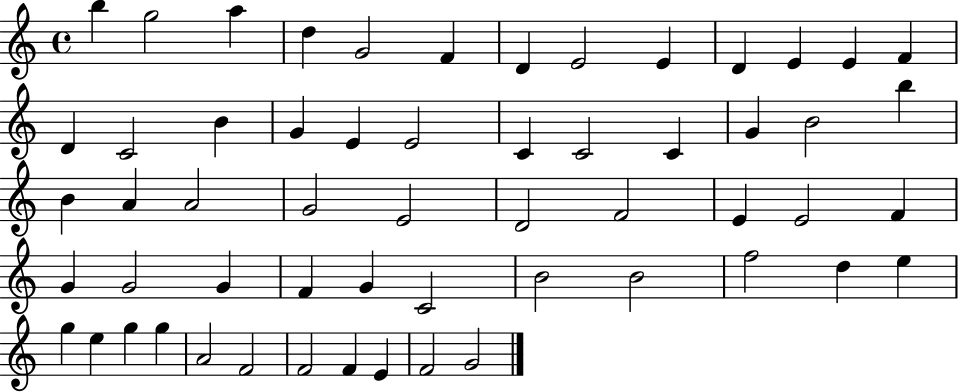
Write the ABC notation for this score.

X:1
T:
M:C
L:1/8
K:C
b2 g4 a2 | d2 G4 F2 | D2 E4 E2 | D2 E2 E2 F2 |
D2 C4 B2 | G2 E2 E4 | C2 C4 C2 | G2 B4 b2 |
B2 A2 A4 | G4 E4 | D4 F4 | E2 E4 F2 |
G2 G4 G2 | F2 G2 C4 | B4 B4 | f4 d2 e2 |
g2 e2 g2 g2 | A4 F4 | F4 F2 E2 | F4 G4 |]